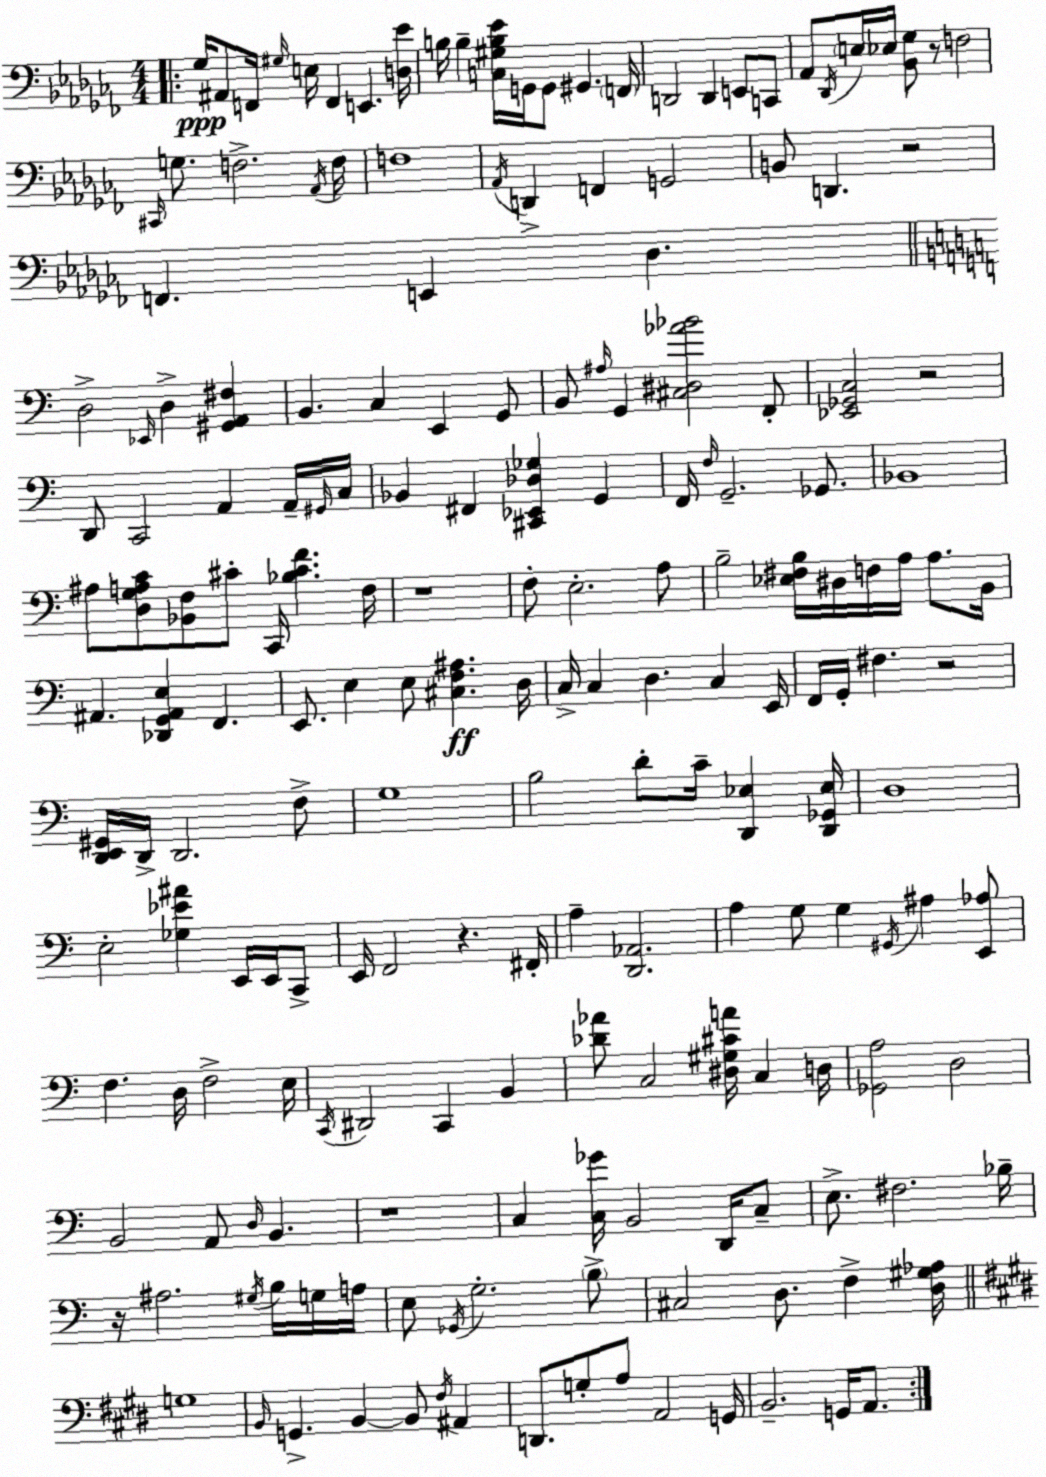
X:1
T:
M:4/4
L:1/8
K:Abm clef=bass
|: !ppp!G,/2 ^A,, =F,,/2 {^G,/2} =E,/2 =F,,2 =E,,3 [=D,_E]/2 | =B,/2 !tenuto!=B,2 [=C,^G,=B,E]/2 =G,,/2 =G,, ^G,,3 =F,,/2 | =D,,4 =D,,2 =E,, =C,, | A,, {/D,,/2} =E,/2 _E,/2 [B,,G,] z =F,4 |
{^C,,/2} =G,3/2 !accent!=F,6 {/A,,/2} =F,/2 | =F,8 | {/A,,/2} !accent!=D,,2 =F,,2 =G,,4 | =B,, =D,,3 z4 |
=F,,3 =E,,2 D,3 ||
K:C clef=bass
!accent!D,4 {_E,,/2} !accent!D,2 [^G,,A,,^F,]2 | B,,3 C,2 E,,2 G,, | B,, {^A,/2} G,,2 [^C,^D,_A_B]4 .F,, | [_E,,_G,,C,]4 z4 |
D,, C,,4 A,,2 !tenuto!A,,/2 {^G,,/2} C,/2 | _B,,2 ^F,,2 [^C,,_E,,_D,_G,]2 =G,,2 | F,,/2 {F,/2} !tenuto!G,,6 _G,,3/2 | _B,,8 |
^A, [D,G,=A,C] [_B,,F,] .^C =C,,/2 [_B,^CF]3 F,/2 | z8 | .F, .E,6 A, | !tenuto!B,4 [_E,^F,B,]/2 ^D,/2 =F,/2 A,/2 A,3/2 B,,/2 |
^A,,3 [_D,,G,,^A,,E,]2 F,,3 | E,,3/2 E,2 E, !ff![^C,F,^A,]3 D,/2 | !accent!C,/2 C,2 D,3 C,2 E,,/2 | F,,/2 .G,,/2 ^F,3 z4 |
[D,,E,,^G,,]/2 !accent!D,,/2 D,,6 !accent!F, | G,8 | B,4 .D !tenuto!C/2 [D,,_E,]2 [D,,_G,,_E,]/2 | D,8 |
.E,4 [_G,_E^A]2 =E,,/2 =E,,/2 !accent!C,, | E,,/2 F,,4 z3 .^F,,/2 | !tenuto!A,2 [D,,_A,,]6 | A,2 G, G,2 {/^G,,/2} ^A,2 [E,,_A,] |
F,3 D,/2 !accent!F,4 E,/2 | {/C,,/2} ^D,,4 C,,2 B,,2 | [_D_A] C,4 [^D,^G,^C=A]/2 =C,2 =D,/2 | [_G,,A,]4 D,4 |
B,,4 A,, {D,/2} B,,3 | z8 | C,2 [C,_G]/2 B,,4 D,,/2 !tenuto!C, | !accent!E,3/2 ^F,6 !tenuto!_B,/2 |
z/2 ^A,6 {/^G,/2} B,/2 =G,/2 =A,/2 | E, {/_G,,/2} .=G,6 !accent!B, | ^C,4 D,3/2 !accent!F,2 [D,^G,_A,]/2 ||
K:E clef=bass
=G,8 | {B,,/2} !accent!=G,,3 B,,2- B,, {/F,/2} ^A,,2 | =D,,3/2 .=G, A, A,,4 =G,,/2 | !tenuto!B,,6 =G,,/2 A,,3/2 :|